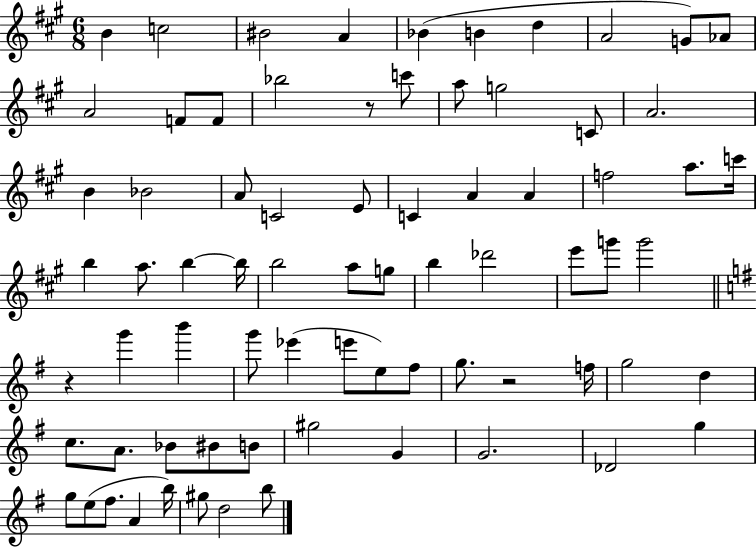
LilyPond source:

{
  \clef treble
  \numericTimeSignature
  \time 6/8
  \key a \major
  b'4 c''2 | bis'2 a'4 | bes'4( b'4 d''4 | a'2 g'8) aes'8 | \break a'2 f'8 f'8 | bes''2 r8 c'''8 | a''8 g''2 c'8 | a'2. | \break b'4 bes'2 | a'8 c'2 e'8 | c'4 a'4 a'4 | f''2 a''8. c'''16 | \break b''4 a''8. b''4~ b''16 | b''2 a''8 g''8 | b''4 des'''2 | e'''8 g'''8 g'''2 | \break \bar "||" \break \key g \major r4 g'''4 b'''4 | g'''8 ees'''4( e'''8 e''8) fis''8 | g''8. r2 f''16 | g''2 d''4 | \break c''8. a'8. bes'8 bis'8 b'8 | gis''2 g'4 | g'2. | des'2 g''4 | \break g''8 e''8( fis''8. a'4 b''16) | gis''8 d''2 b''8 | \bar "|."
}